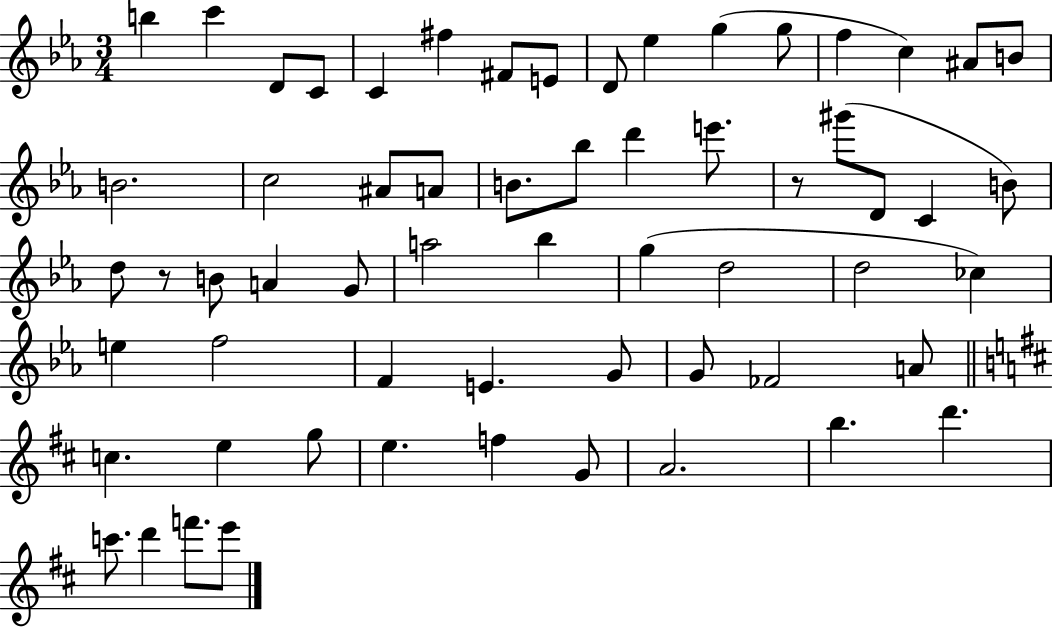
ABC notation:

X:1
T:
M:3/4
L:1/8
K:Eb
=b2 c'2 D C | C2 ^f2 ^F =E | D e2 (g2 g | f2 c2) ^A =B |
=B6 | c4 ^A =A | =B3/2 _b d'2 =e'3/2 | z (^g' D C2 =B) |
d z =B =A2 G | =a4 b2 | (g2 d4 | d4 _c2) |
=e2 f4 | F2 =E3 G | G _F4 =A ||
K:D
=c3 e2 g | e3 =f2 G | A6 | b3 d'3 |
=c'3/2 d'2 =f'3/2 e' |]